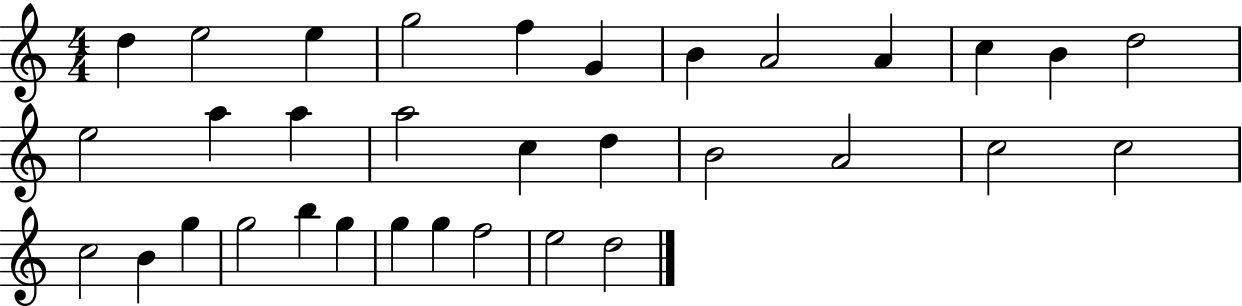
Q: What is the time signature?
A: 4/4